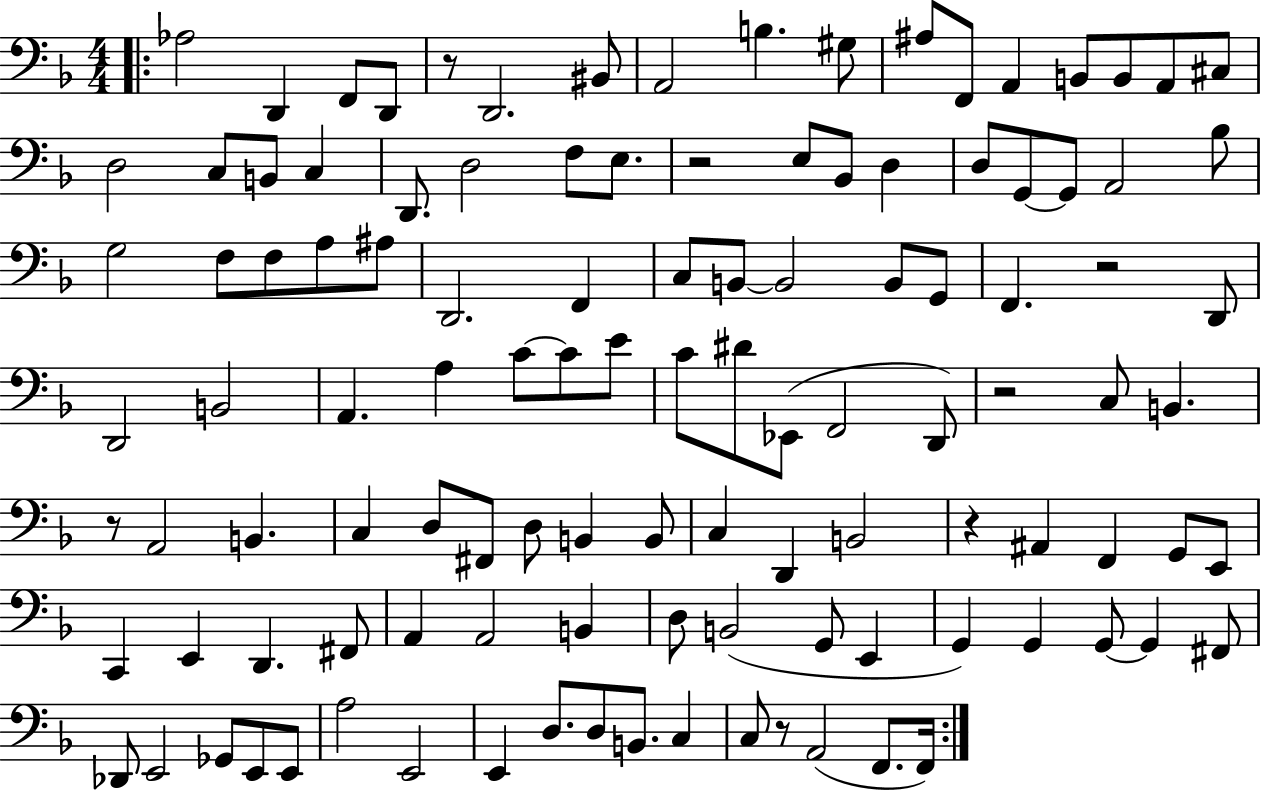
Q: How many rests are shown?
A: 7